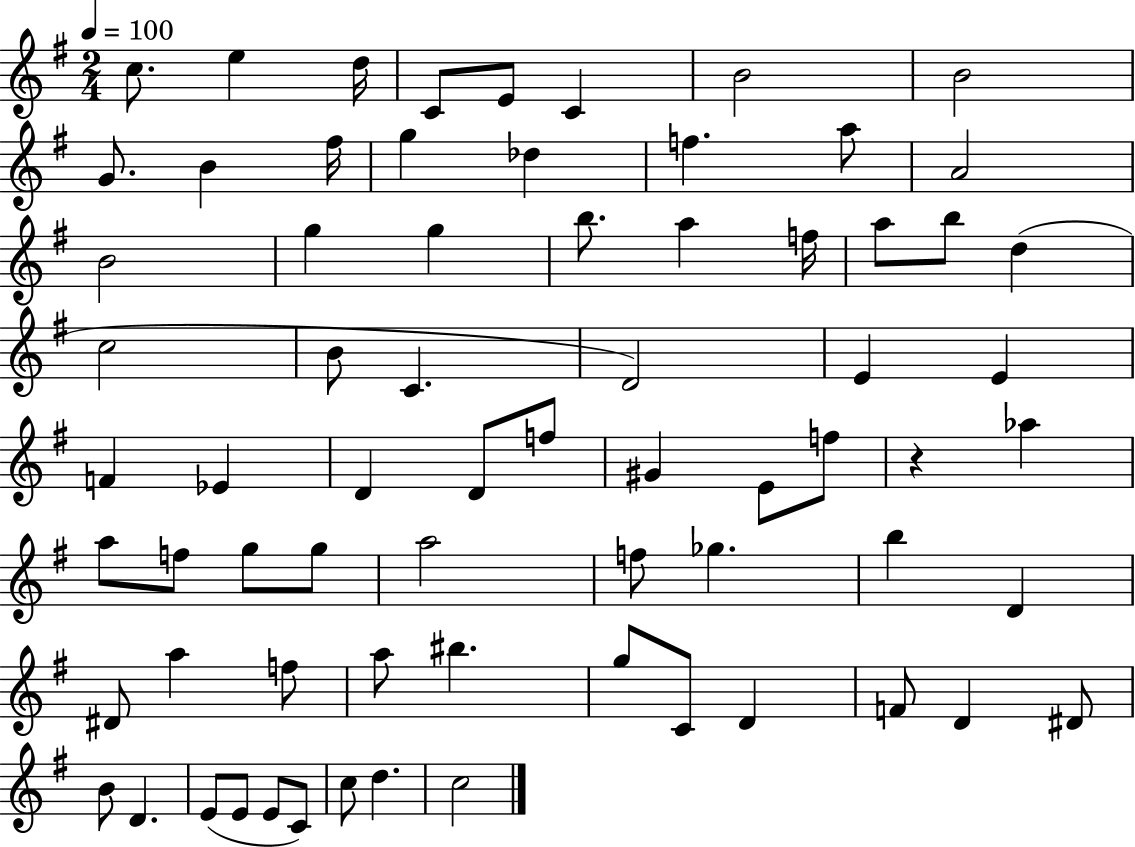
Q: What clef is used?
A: treble